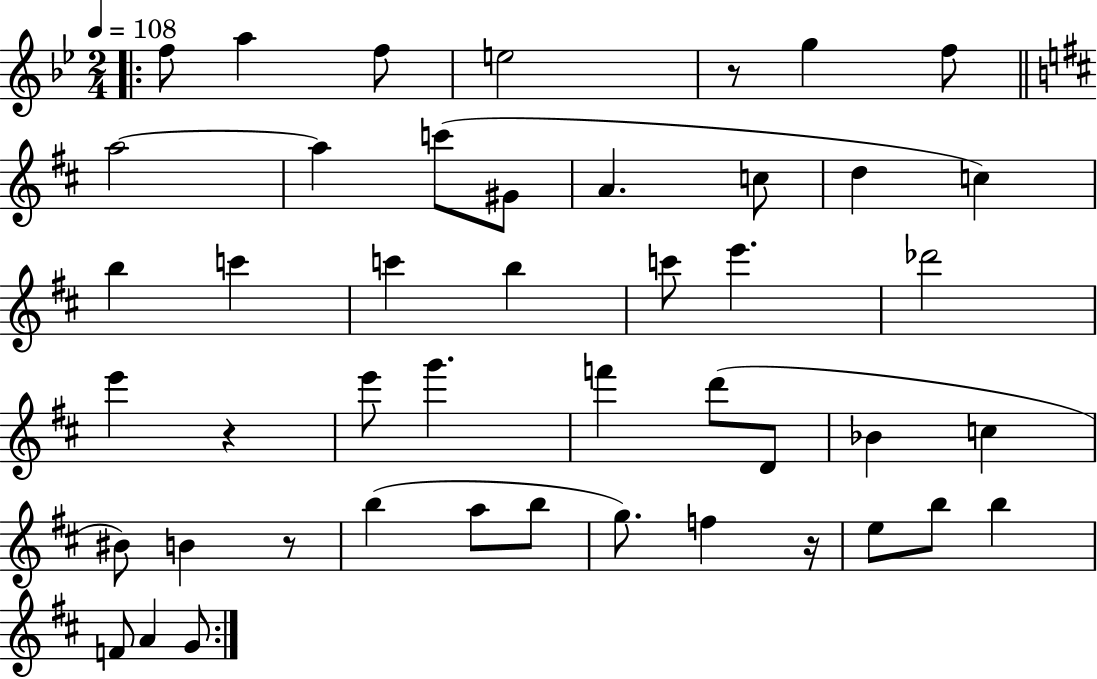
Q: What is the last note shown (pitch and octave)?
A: G4